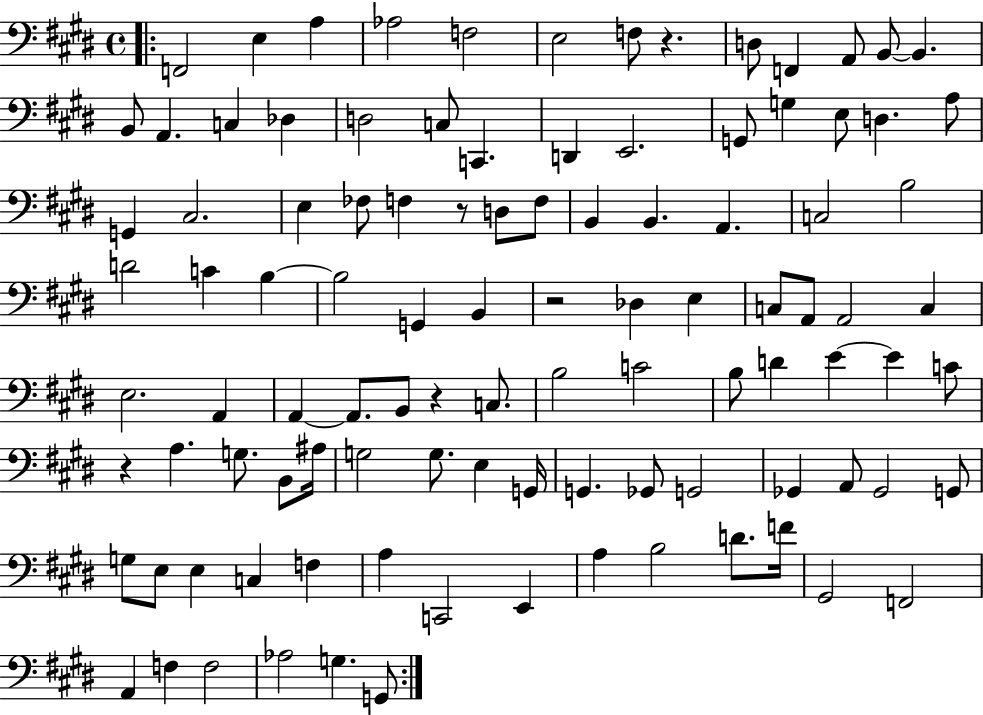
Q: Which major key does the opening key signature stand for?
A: E major